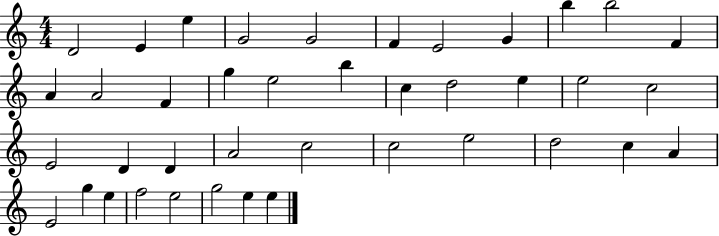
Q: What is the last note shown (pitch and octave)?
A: E5